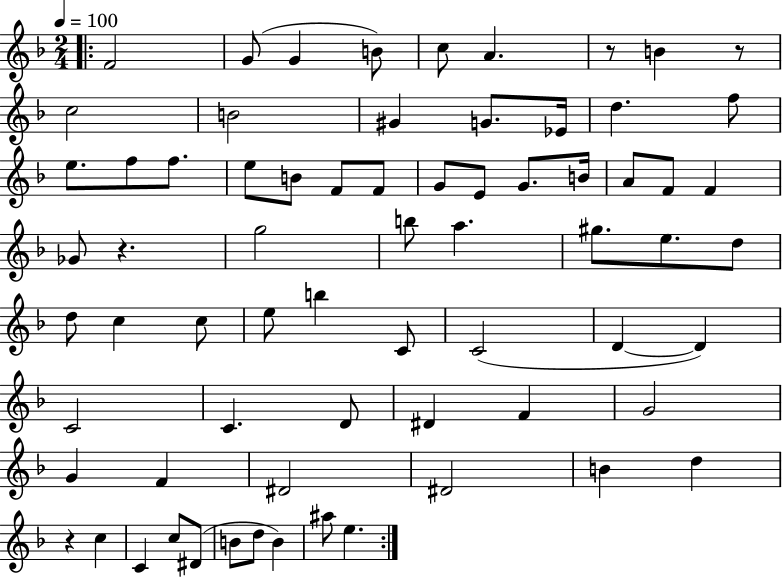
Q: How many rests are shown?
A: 4